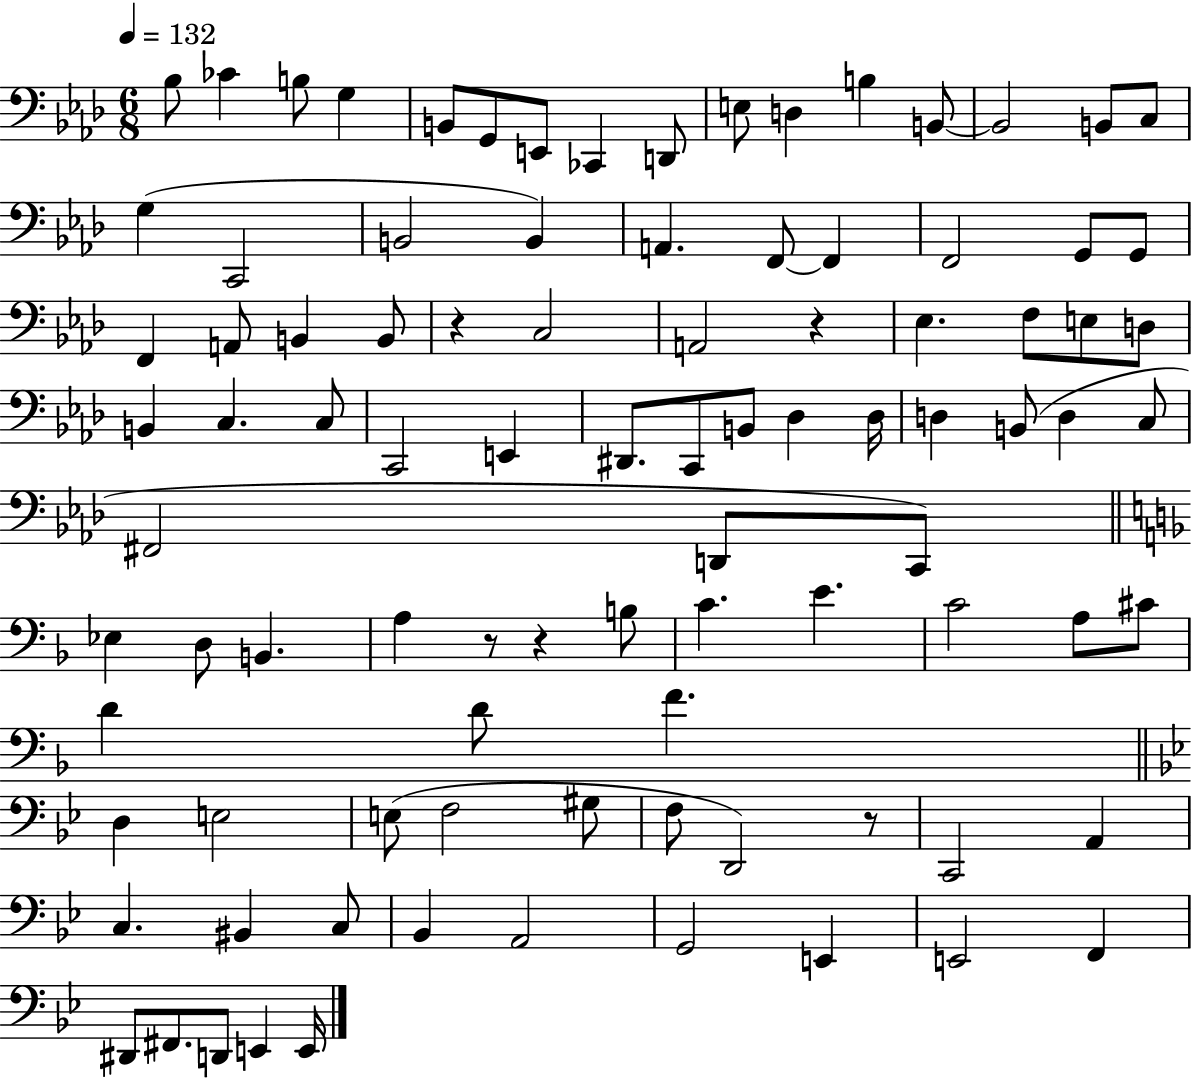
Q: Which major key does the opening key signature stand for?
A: Ab major